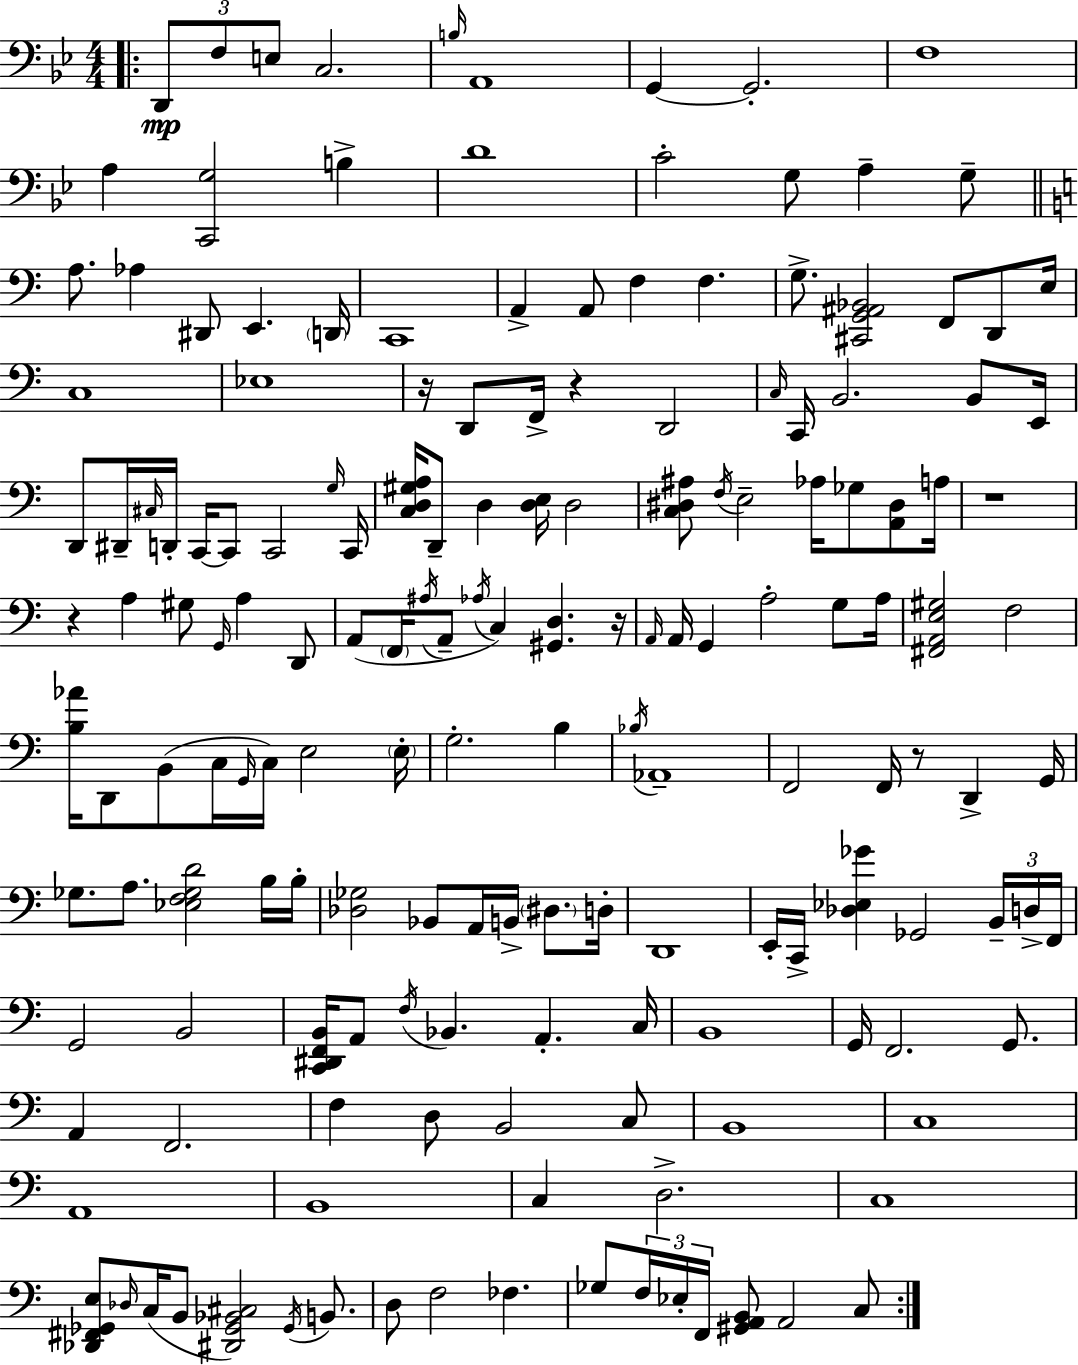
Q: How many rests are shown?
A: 6